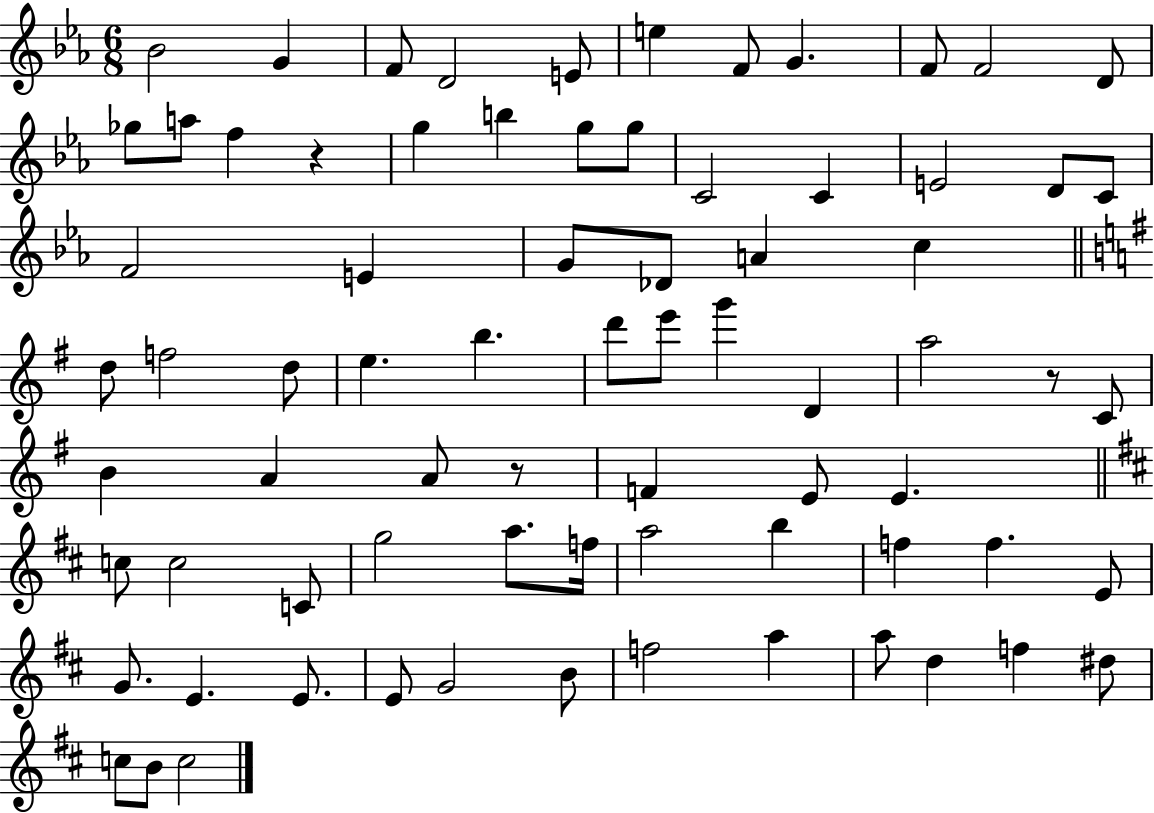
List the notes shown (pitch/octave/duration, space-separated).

Bb4/h G4/q F4/e D4/h E4/e E5/q F4/e G4/q. F4/e F4/h D4/e Gb5/e A5/e F5/q R/q G5/q B5/q G5/e G5/e C4/h C4/q E4/h D4/e C4/e F4/h E4/q G4/e Db4/e A4/q C5/q D5/e F5/h D5/e E5/q. B5/q. D6/e E6/e G6/q D4/q A5/h R/e C4/e B4/q A4/q A4/e R/e F4/q E4/e E4/q. C5/e C5/h C4/e G5/h A5/e. F5/s A5/h B5/q F5/q F5/q. E4/e G4/e. E4/q. E4/e. E4/e G4/h B4/e F5/h A5/q A5/e D5/q F5/q D#5/e C5/e B4/e C5/h